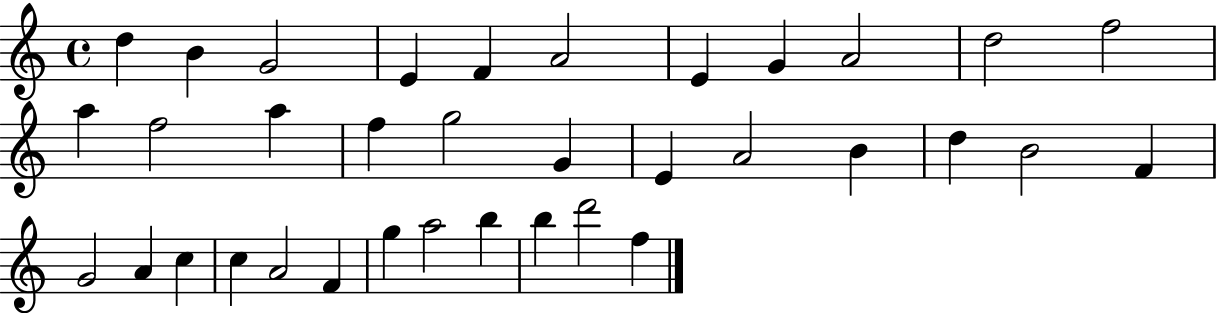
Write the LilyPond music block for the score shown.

{
  \clef treble
  \time 4/4
  \defaultTimeSignature
  \key c \major
  d''4 b'4 g'2 | e'4 f'4 a'2 | e'4 g'4 a'2 | d''2 f''2 | \break a''4 f''2 a''4 | f''4 g''2 g'4 | e'4 a'2 b'4 | d''4 b'2 f'4 | \break g'2 a'4 c''4 | c''4 a'2 f'4 | g''4 a''2 b''4 | b''4 d'''2 f''4 | \break \bar "|."
}